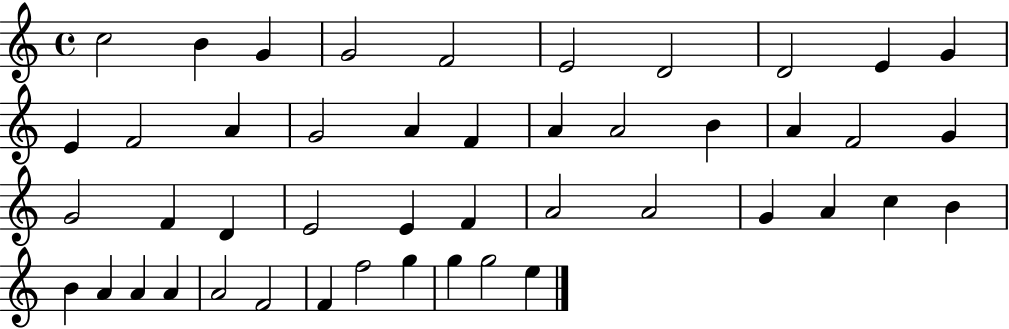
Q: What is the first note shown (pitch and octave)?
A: C5